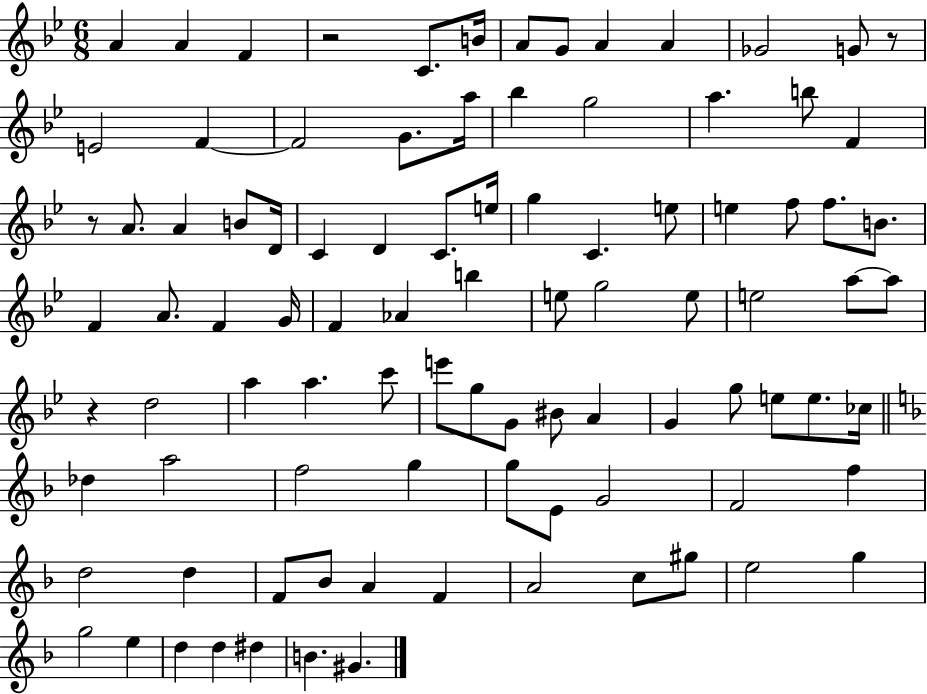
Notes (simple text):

A4/q A4/q F4/q R/h C4/e. B4/s A4/e G4/e A4/q A4/q Gb4/h G4/e R/e E4/h F4/q F4/h G4/e. A5/s Bb5/q G5/h A5/q. B5/e F4/q R/e A4/e. A4/q B4/e D4/s C4/q D4/q C4/e. E5/s G5/q C4/q. E5/e E5/q F5/e F5/e. B4/e. F4/q A4/e. F4/q G4/s F4/q Ab4/q B5/q E5/e G5/h E5/e E5/h A5/e A5/e R/q D5/h A5/q A5/q. C6/e E6/e G5/e G4/e B#4/e A4/q G4/q G5/e E5/e E5/e. Cb5/s Db5/q A5/h F5/h G5/q G5/e E4/e G4/h F4/h F5/q D5/h D5/q F4/e Bb4/e A4/q F4/q A4/h C5/e G#5/e E5/h G5/q G5/h E5/q D5/q D5/q D#5/q B4/q. G#4/q.